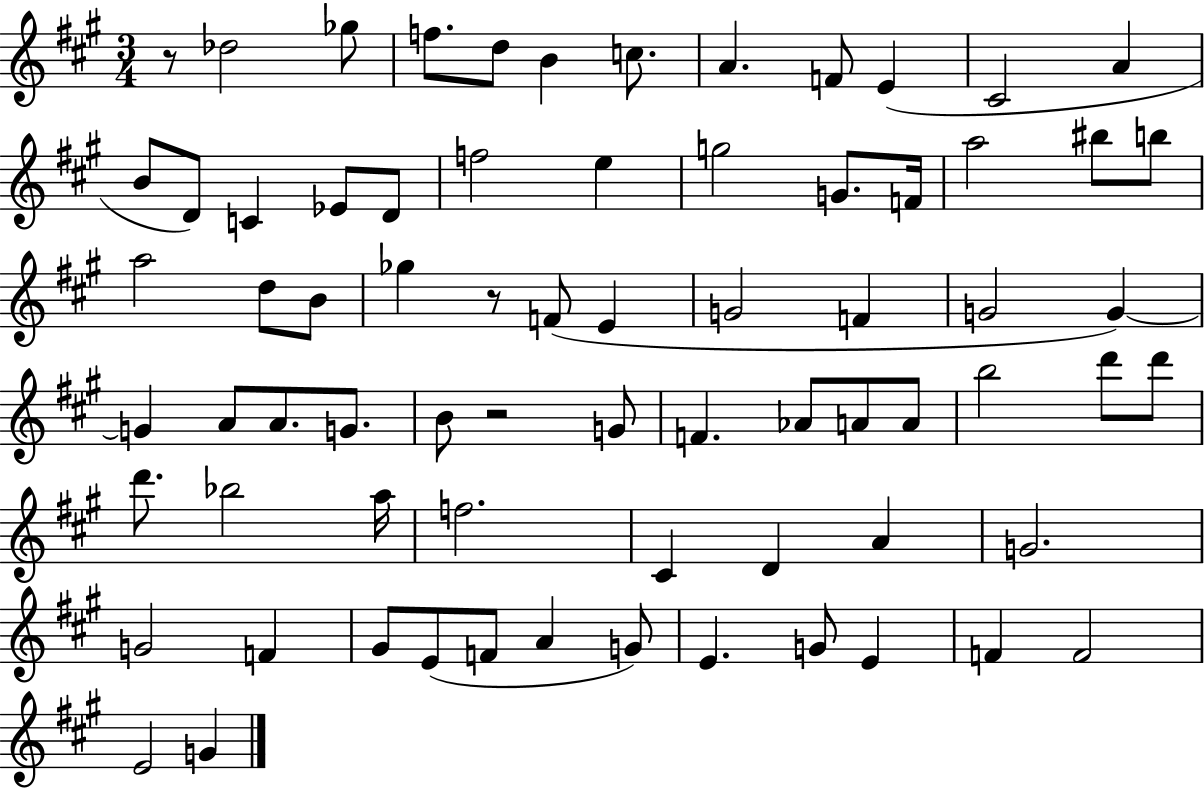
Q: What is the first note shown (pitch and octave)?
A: Db5